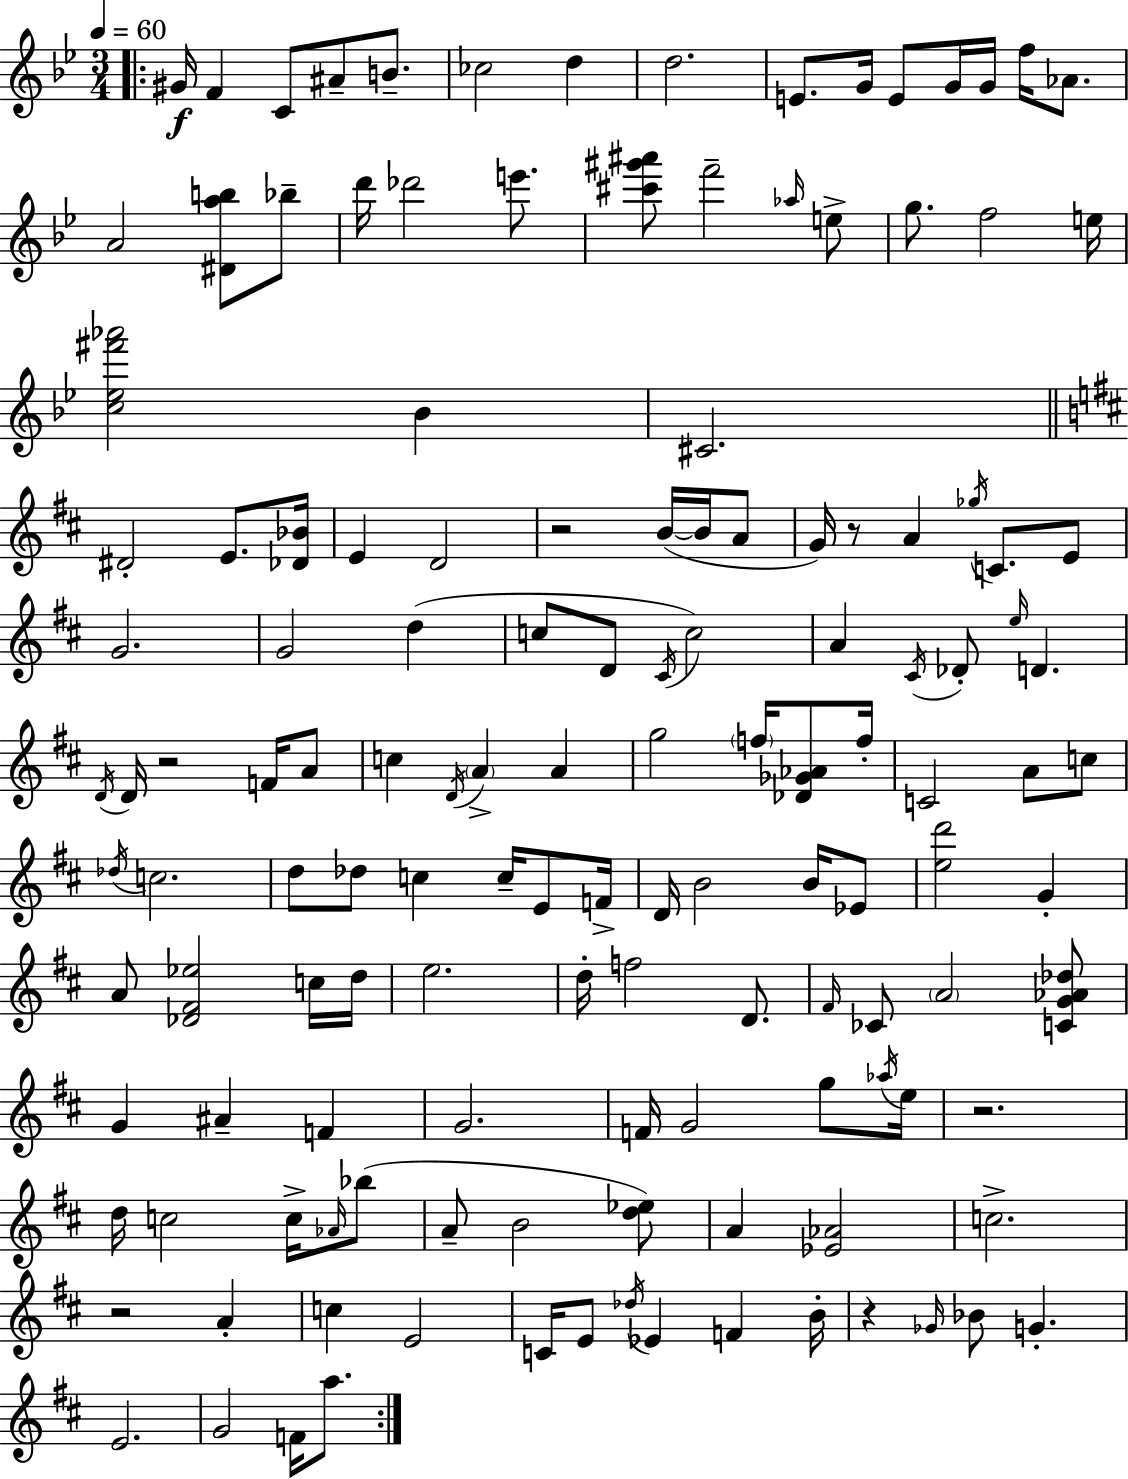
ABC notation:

X:1
T:
M:3/4
L:1/8
Q:1/4=60
K:Bb
|: !f!^G/2 F2 C !tenuto!^A !tenuto!=B3/2 | _c4 d2 | d6 | =E3/2 G/2 =E G/2 G/2 f/2 _A3/2 |
A4 [^Da=b] !tenuto!_b | d'/2 _d'4 =e'3/2 | [^c'^g'^a'] !tenuto!f'4 {_a/2} !accent!=e | g3/2 f4 =e/2 |
[ce^f'_a']4 B2 | ^C6 ||
K:Bm
.^D4 E3/2 [_D_B]/2 | E2 D4 | z4 (B/2- B/2 A | G/2) z A2 {/_g/2} =C3/2 E |
G6 | G4 (d2 | =c D {/^C/2} =c4) | A2 {/C/2} ._D {e/2} =D3 |
{/D/2} D/2 z4 =F/2 A | =c2 {/D/2} !accent!A2 A2 | g4 =f/2 [_D_G_A] .=f/2 | =C4 A =c |
{/_d/2} =c6 | d _d =c2 !tenuto!=c/2 E !accent!=F/2 | D/2 B4 B/2 _E | [ed']4 .G2 |
A [_DF_e]4 =c/2 =d/2 | e6 | .d/2 =f4 D3/2 | {F/2} _C A4 [=CG_A_d] |
G2 !tenuto!^A2 =F2 | G6 | =F/2 G4 g {/_a/2} e/2 | z6 |
d/2 =c4 !accent!=c/2 {_A/2} (_b | !tenuto!A B4 [d_e]) | A2 [_E_A]4 | !accent!=c6 |
z4 .A2 | =c2 E4 | =C/2 E {/_d/2} _E2 =F2 .B/2 | z2 {_G/2} _B .=G3 |
E6 | G4 =F/2 a3/2 :|